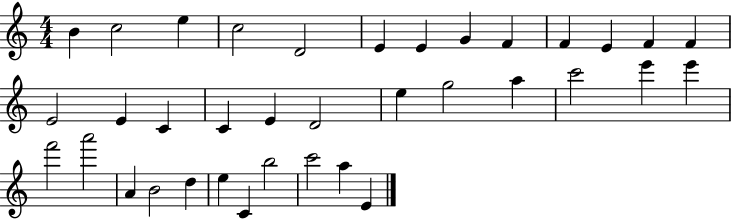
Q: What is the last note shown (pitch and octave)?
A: E4